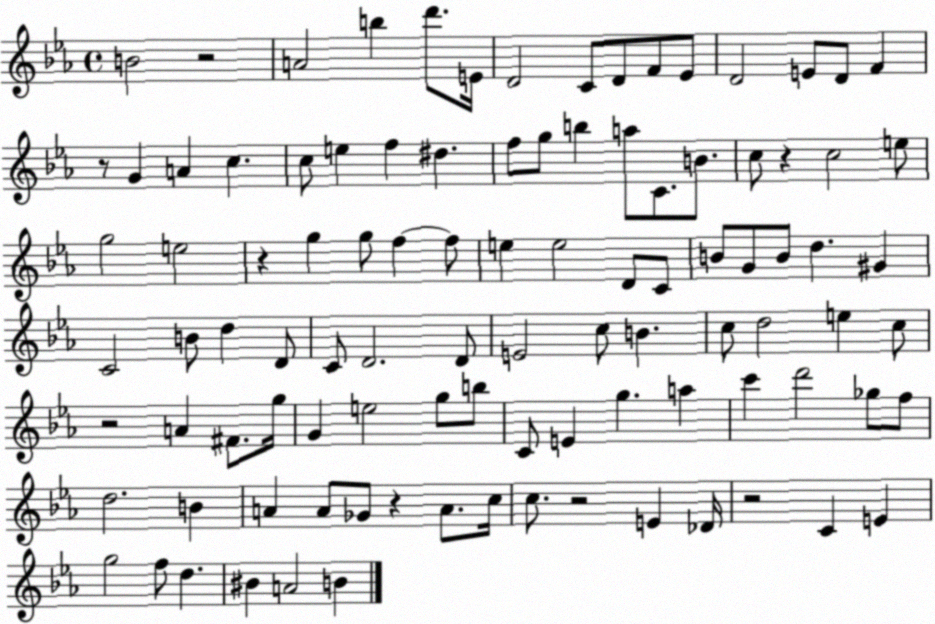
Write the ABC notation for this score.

X:1
T:
M:C
L:1/8
K:Eb
=B4 z4 | =A4 =b2 d'3/2 =E/2 | D4 C D F E | D4 =E D F2 |
z G2 =A2 c3 | c =e2 f2 ^d3 | f g =b2 =a C3/2 =B3/2 | c z2 c4 =e |
g4 =e4 | z2 g2 g f2- f | =e2 =e4 D C | =B G =B d3 ^G2 |
C4 =B d2 D | C D6 D | =E4 c =B3 | c d4 =e2 c |
z4 =A2 ^F3/2 g/2 | G2 =e4 g =b | C =E2 g3 =a2 | c'2 d'4 _g f |
d6 =B2 | =A2 =A _G z2 =A3/2 c/2 | c3/2 z4 =E2 _D/2 | z4 C2 =E2 |
g4 f d3 | ^B2 =A4 =B2 |]